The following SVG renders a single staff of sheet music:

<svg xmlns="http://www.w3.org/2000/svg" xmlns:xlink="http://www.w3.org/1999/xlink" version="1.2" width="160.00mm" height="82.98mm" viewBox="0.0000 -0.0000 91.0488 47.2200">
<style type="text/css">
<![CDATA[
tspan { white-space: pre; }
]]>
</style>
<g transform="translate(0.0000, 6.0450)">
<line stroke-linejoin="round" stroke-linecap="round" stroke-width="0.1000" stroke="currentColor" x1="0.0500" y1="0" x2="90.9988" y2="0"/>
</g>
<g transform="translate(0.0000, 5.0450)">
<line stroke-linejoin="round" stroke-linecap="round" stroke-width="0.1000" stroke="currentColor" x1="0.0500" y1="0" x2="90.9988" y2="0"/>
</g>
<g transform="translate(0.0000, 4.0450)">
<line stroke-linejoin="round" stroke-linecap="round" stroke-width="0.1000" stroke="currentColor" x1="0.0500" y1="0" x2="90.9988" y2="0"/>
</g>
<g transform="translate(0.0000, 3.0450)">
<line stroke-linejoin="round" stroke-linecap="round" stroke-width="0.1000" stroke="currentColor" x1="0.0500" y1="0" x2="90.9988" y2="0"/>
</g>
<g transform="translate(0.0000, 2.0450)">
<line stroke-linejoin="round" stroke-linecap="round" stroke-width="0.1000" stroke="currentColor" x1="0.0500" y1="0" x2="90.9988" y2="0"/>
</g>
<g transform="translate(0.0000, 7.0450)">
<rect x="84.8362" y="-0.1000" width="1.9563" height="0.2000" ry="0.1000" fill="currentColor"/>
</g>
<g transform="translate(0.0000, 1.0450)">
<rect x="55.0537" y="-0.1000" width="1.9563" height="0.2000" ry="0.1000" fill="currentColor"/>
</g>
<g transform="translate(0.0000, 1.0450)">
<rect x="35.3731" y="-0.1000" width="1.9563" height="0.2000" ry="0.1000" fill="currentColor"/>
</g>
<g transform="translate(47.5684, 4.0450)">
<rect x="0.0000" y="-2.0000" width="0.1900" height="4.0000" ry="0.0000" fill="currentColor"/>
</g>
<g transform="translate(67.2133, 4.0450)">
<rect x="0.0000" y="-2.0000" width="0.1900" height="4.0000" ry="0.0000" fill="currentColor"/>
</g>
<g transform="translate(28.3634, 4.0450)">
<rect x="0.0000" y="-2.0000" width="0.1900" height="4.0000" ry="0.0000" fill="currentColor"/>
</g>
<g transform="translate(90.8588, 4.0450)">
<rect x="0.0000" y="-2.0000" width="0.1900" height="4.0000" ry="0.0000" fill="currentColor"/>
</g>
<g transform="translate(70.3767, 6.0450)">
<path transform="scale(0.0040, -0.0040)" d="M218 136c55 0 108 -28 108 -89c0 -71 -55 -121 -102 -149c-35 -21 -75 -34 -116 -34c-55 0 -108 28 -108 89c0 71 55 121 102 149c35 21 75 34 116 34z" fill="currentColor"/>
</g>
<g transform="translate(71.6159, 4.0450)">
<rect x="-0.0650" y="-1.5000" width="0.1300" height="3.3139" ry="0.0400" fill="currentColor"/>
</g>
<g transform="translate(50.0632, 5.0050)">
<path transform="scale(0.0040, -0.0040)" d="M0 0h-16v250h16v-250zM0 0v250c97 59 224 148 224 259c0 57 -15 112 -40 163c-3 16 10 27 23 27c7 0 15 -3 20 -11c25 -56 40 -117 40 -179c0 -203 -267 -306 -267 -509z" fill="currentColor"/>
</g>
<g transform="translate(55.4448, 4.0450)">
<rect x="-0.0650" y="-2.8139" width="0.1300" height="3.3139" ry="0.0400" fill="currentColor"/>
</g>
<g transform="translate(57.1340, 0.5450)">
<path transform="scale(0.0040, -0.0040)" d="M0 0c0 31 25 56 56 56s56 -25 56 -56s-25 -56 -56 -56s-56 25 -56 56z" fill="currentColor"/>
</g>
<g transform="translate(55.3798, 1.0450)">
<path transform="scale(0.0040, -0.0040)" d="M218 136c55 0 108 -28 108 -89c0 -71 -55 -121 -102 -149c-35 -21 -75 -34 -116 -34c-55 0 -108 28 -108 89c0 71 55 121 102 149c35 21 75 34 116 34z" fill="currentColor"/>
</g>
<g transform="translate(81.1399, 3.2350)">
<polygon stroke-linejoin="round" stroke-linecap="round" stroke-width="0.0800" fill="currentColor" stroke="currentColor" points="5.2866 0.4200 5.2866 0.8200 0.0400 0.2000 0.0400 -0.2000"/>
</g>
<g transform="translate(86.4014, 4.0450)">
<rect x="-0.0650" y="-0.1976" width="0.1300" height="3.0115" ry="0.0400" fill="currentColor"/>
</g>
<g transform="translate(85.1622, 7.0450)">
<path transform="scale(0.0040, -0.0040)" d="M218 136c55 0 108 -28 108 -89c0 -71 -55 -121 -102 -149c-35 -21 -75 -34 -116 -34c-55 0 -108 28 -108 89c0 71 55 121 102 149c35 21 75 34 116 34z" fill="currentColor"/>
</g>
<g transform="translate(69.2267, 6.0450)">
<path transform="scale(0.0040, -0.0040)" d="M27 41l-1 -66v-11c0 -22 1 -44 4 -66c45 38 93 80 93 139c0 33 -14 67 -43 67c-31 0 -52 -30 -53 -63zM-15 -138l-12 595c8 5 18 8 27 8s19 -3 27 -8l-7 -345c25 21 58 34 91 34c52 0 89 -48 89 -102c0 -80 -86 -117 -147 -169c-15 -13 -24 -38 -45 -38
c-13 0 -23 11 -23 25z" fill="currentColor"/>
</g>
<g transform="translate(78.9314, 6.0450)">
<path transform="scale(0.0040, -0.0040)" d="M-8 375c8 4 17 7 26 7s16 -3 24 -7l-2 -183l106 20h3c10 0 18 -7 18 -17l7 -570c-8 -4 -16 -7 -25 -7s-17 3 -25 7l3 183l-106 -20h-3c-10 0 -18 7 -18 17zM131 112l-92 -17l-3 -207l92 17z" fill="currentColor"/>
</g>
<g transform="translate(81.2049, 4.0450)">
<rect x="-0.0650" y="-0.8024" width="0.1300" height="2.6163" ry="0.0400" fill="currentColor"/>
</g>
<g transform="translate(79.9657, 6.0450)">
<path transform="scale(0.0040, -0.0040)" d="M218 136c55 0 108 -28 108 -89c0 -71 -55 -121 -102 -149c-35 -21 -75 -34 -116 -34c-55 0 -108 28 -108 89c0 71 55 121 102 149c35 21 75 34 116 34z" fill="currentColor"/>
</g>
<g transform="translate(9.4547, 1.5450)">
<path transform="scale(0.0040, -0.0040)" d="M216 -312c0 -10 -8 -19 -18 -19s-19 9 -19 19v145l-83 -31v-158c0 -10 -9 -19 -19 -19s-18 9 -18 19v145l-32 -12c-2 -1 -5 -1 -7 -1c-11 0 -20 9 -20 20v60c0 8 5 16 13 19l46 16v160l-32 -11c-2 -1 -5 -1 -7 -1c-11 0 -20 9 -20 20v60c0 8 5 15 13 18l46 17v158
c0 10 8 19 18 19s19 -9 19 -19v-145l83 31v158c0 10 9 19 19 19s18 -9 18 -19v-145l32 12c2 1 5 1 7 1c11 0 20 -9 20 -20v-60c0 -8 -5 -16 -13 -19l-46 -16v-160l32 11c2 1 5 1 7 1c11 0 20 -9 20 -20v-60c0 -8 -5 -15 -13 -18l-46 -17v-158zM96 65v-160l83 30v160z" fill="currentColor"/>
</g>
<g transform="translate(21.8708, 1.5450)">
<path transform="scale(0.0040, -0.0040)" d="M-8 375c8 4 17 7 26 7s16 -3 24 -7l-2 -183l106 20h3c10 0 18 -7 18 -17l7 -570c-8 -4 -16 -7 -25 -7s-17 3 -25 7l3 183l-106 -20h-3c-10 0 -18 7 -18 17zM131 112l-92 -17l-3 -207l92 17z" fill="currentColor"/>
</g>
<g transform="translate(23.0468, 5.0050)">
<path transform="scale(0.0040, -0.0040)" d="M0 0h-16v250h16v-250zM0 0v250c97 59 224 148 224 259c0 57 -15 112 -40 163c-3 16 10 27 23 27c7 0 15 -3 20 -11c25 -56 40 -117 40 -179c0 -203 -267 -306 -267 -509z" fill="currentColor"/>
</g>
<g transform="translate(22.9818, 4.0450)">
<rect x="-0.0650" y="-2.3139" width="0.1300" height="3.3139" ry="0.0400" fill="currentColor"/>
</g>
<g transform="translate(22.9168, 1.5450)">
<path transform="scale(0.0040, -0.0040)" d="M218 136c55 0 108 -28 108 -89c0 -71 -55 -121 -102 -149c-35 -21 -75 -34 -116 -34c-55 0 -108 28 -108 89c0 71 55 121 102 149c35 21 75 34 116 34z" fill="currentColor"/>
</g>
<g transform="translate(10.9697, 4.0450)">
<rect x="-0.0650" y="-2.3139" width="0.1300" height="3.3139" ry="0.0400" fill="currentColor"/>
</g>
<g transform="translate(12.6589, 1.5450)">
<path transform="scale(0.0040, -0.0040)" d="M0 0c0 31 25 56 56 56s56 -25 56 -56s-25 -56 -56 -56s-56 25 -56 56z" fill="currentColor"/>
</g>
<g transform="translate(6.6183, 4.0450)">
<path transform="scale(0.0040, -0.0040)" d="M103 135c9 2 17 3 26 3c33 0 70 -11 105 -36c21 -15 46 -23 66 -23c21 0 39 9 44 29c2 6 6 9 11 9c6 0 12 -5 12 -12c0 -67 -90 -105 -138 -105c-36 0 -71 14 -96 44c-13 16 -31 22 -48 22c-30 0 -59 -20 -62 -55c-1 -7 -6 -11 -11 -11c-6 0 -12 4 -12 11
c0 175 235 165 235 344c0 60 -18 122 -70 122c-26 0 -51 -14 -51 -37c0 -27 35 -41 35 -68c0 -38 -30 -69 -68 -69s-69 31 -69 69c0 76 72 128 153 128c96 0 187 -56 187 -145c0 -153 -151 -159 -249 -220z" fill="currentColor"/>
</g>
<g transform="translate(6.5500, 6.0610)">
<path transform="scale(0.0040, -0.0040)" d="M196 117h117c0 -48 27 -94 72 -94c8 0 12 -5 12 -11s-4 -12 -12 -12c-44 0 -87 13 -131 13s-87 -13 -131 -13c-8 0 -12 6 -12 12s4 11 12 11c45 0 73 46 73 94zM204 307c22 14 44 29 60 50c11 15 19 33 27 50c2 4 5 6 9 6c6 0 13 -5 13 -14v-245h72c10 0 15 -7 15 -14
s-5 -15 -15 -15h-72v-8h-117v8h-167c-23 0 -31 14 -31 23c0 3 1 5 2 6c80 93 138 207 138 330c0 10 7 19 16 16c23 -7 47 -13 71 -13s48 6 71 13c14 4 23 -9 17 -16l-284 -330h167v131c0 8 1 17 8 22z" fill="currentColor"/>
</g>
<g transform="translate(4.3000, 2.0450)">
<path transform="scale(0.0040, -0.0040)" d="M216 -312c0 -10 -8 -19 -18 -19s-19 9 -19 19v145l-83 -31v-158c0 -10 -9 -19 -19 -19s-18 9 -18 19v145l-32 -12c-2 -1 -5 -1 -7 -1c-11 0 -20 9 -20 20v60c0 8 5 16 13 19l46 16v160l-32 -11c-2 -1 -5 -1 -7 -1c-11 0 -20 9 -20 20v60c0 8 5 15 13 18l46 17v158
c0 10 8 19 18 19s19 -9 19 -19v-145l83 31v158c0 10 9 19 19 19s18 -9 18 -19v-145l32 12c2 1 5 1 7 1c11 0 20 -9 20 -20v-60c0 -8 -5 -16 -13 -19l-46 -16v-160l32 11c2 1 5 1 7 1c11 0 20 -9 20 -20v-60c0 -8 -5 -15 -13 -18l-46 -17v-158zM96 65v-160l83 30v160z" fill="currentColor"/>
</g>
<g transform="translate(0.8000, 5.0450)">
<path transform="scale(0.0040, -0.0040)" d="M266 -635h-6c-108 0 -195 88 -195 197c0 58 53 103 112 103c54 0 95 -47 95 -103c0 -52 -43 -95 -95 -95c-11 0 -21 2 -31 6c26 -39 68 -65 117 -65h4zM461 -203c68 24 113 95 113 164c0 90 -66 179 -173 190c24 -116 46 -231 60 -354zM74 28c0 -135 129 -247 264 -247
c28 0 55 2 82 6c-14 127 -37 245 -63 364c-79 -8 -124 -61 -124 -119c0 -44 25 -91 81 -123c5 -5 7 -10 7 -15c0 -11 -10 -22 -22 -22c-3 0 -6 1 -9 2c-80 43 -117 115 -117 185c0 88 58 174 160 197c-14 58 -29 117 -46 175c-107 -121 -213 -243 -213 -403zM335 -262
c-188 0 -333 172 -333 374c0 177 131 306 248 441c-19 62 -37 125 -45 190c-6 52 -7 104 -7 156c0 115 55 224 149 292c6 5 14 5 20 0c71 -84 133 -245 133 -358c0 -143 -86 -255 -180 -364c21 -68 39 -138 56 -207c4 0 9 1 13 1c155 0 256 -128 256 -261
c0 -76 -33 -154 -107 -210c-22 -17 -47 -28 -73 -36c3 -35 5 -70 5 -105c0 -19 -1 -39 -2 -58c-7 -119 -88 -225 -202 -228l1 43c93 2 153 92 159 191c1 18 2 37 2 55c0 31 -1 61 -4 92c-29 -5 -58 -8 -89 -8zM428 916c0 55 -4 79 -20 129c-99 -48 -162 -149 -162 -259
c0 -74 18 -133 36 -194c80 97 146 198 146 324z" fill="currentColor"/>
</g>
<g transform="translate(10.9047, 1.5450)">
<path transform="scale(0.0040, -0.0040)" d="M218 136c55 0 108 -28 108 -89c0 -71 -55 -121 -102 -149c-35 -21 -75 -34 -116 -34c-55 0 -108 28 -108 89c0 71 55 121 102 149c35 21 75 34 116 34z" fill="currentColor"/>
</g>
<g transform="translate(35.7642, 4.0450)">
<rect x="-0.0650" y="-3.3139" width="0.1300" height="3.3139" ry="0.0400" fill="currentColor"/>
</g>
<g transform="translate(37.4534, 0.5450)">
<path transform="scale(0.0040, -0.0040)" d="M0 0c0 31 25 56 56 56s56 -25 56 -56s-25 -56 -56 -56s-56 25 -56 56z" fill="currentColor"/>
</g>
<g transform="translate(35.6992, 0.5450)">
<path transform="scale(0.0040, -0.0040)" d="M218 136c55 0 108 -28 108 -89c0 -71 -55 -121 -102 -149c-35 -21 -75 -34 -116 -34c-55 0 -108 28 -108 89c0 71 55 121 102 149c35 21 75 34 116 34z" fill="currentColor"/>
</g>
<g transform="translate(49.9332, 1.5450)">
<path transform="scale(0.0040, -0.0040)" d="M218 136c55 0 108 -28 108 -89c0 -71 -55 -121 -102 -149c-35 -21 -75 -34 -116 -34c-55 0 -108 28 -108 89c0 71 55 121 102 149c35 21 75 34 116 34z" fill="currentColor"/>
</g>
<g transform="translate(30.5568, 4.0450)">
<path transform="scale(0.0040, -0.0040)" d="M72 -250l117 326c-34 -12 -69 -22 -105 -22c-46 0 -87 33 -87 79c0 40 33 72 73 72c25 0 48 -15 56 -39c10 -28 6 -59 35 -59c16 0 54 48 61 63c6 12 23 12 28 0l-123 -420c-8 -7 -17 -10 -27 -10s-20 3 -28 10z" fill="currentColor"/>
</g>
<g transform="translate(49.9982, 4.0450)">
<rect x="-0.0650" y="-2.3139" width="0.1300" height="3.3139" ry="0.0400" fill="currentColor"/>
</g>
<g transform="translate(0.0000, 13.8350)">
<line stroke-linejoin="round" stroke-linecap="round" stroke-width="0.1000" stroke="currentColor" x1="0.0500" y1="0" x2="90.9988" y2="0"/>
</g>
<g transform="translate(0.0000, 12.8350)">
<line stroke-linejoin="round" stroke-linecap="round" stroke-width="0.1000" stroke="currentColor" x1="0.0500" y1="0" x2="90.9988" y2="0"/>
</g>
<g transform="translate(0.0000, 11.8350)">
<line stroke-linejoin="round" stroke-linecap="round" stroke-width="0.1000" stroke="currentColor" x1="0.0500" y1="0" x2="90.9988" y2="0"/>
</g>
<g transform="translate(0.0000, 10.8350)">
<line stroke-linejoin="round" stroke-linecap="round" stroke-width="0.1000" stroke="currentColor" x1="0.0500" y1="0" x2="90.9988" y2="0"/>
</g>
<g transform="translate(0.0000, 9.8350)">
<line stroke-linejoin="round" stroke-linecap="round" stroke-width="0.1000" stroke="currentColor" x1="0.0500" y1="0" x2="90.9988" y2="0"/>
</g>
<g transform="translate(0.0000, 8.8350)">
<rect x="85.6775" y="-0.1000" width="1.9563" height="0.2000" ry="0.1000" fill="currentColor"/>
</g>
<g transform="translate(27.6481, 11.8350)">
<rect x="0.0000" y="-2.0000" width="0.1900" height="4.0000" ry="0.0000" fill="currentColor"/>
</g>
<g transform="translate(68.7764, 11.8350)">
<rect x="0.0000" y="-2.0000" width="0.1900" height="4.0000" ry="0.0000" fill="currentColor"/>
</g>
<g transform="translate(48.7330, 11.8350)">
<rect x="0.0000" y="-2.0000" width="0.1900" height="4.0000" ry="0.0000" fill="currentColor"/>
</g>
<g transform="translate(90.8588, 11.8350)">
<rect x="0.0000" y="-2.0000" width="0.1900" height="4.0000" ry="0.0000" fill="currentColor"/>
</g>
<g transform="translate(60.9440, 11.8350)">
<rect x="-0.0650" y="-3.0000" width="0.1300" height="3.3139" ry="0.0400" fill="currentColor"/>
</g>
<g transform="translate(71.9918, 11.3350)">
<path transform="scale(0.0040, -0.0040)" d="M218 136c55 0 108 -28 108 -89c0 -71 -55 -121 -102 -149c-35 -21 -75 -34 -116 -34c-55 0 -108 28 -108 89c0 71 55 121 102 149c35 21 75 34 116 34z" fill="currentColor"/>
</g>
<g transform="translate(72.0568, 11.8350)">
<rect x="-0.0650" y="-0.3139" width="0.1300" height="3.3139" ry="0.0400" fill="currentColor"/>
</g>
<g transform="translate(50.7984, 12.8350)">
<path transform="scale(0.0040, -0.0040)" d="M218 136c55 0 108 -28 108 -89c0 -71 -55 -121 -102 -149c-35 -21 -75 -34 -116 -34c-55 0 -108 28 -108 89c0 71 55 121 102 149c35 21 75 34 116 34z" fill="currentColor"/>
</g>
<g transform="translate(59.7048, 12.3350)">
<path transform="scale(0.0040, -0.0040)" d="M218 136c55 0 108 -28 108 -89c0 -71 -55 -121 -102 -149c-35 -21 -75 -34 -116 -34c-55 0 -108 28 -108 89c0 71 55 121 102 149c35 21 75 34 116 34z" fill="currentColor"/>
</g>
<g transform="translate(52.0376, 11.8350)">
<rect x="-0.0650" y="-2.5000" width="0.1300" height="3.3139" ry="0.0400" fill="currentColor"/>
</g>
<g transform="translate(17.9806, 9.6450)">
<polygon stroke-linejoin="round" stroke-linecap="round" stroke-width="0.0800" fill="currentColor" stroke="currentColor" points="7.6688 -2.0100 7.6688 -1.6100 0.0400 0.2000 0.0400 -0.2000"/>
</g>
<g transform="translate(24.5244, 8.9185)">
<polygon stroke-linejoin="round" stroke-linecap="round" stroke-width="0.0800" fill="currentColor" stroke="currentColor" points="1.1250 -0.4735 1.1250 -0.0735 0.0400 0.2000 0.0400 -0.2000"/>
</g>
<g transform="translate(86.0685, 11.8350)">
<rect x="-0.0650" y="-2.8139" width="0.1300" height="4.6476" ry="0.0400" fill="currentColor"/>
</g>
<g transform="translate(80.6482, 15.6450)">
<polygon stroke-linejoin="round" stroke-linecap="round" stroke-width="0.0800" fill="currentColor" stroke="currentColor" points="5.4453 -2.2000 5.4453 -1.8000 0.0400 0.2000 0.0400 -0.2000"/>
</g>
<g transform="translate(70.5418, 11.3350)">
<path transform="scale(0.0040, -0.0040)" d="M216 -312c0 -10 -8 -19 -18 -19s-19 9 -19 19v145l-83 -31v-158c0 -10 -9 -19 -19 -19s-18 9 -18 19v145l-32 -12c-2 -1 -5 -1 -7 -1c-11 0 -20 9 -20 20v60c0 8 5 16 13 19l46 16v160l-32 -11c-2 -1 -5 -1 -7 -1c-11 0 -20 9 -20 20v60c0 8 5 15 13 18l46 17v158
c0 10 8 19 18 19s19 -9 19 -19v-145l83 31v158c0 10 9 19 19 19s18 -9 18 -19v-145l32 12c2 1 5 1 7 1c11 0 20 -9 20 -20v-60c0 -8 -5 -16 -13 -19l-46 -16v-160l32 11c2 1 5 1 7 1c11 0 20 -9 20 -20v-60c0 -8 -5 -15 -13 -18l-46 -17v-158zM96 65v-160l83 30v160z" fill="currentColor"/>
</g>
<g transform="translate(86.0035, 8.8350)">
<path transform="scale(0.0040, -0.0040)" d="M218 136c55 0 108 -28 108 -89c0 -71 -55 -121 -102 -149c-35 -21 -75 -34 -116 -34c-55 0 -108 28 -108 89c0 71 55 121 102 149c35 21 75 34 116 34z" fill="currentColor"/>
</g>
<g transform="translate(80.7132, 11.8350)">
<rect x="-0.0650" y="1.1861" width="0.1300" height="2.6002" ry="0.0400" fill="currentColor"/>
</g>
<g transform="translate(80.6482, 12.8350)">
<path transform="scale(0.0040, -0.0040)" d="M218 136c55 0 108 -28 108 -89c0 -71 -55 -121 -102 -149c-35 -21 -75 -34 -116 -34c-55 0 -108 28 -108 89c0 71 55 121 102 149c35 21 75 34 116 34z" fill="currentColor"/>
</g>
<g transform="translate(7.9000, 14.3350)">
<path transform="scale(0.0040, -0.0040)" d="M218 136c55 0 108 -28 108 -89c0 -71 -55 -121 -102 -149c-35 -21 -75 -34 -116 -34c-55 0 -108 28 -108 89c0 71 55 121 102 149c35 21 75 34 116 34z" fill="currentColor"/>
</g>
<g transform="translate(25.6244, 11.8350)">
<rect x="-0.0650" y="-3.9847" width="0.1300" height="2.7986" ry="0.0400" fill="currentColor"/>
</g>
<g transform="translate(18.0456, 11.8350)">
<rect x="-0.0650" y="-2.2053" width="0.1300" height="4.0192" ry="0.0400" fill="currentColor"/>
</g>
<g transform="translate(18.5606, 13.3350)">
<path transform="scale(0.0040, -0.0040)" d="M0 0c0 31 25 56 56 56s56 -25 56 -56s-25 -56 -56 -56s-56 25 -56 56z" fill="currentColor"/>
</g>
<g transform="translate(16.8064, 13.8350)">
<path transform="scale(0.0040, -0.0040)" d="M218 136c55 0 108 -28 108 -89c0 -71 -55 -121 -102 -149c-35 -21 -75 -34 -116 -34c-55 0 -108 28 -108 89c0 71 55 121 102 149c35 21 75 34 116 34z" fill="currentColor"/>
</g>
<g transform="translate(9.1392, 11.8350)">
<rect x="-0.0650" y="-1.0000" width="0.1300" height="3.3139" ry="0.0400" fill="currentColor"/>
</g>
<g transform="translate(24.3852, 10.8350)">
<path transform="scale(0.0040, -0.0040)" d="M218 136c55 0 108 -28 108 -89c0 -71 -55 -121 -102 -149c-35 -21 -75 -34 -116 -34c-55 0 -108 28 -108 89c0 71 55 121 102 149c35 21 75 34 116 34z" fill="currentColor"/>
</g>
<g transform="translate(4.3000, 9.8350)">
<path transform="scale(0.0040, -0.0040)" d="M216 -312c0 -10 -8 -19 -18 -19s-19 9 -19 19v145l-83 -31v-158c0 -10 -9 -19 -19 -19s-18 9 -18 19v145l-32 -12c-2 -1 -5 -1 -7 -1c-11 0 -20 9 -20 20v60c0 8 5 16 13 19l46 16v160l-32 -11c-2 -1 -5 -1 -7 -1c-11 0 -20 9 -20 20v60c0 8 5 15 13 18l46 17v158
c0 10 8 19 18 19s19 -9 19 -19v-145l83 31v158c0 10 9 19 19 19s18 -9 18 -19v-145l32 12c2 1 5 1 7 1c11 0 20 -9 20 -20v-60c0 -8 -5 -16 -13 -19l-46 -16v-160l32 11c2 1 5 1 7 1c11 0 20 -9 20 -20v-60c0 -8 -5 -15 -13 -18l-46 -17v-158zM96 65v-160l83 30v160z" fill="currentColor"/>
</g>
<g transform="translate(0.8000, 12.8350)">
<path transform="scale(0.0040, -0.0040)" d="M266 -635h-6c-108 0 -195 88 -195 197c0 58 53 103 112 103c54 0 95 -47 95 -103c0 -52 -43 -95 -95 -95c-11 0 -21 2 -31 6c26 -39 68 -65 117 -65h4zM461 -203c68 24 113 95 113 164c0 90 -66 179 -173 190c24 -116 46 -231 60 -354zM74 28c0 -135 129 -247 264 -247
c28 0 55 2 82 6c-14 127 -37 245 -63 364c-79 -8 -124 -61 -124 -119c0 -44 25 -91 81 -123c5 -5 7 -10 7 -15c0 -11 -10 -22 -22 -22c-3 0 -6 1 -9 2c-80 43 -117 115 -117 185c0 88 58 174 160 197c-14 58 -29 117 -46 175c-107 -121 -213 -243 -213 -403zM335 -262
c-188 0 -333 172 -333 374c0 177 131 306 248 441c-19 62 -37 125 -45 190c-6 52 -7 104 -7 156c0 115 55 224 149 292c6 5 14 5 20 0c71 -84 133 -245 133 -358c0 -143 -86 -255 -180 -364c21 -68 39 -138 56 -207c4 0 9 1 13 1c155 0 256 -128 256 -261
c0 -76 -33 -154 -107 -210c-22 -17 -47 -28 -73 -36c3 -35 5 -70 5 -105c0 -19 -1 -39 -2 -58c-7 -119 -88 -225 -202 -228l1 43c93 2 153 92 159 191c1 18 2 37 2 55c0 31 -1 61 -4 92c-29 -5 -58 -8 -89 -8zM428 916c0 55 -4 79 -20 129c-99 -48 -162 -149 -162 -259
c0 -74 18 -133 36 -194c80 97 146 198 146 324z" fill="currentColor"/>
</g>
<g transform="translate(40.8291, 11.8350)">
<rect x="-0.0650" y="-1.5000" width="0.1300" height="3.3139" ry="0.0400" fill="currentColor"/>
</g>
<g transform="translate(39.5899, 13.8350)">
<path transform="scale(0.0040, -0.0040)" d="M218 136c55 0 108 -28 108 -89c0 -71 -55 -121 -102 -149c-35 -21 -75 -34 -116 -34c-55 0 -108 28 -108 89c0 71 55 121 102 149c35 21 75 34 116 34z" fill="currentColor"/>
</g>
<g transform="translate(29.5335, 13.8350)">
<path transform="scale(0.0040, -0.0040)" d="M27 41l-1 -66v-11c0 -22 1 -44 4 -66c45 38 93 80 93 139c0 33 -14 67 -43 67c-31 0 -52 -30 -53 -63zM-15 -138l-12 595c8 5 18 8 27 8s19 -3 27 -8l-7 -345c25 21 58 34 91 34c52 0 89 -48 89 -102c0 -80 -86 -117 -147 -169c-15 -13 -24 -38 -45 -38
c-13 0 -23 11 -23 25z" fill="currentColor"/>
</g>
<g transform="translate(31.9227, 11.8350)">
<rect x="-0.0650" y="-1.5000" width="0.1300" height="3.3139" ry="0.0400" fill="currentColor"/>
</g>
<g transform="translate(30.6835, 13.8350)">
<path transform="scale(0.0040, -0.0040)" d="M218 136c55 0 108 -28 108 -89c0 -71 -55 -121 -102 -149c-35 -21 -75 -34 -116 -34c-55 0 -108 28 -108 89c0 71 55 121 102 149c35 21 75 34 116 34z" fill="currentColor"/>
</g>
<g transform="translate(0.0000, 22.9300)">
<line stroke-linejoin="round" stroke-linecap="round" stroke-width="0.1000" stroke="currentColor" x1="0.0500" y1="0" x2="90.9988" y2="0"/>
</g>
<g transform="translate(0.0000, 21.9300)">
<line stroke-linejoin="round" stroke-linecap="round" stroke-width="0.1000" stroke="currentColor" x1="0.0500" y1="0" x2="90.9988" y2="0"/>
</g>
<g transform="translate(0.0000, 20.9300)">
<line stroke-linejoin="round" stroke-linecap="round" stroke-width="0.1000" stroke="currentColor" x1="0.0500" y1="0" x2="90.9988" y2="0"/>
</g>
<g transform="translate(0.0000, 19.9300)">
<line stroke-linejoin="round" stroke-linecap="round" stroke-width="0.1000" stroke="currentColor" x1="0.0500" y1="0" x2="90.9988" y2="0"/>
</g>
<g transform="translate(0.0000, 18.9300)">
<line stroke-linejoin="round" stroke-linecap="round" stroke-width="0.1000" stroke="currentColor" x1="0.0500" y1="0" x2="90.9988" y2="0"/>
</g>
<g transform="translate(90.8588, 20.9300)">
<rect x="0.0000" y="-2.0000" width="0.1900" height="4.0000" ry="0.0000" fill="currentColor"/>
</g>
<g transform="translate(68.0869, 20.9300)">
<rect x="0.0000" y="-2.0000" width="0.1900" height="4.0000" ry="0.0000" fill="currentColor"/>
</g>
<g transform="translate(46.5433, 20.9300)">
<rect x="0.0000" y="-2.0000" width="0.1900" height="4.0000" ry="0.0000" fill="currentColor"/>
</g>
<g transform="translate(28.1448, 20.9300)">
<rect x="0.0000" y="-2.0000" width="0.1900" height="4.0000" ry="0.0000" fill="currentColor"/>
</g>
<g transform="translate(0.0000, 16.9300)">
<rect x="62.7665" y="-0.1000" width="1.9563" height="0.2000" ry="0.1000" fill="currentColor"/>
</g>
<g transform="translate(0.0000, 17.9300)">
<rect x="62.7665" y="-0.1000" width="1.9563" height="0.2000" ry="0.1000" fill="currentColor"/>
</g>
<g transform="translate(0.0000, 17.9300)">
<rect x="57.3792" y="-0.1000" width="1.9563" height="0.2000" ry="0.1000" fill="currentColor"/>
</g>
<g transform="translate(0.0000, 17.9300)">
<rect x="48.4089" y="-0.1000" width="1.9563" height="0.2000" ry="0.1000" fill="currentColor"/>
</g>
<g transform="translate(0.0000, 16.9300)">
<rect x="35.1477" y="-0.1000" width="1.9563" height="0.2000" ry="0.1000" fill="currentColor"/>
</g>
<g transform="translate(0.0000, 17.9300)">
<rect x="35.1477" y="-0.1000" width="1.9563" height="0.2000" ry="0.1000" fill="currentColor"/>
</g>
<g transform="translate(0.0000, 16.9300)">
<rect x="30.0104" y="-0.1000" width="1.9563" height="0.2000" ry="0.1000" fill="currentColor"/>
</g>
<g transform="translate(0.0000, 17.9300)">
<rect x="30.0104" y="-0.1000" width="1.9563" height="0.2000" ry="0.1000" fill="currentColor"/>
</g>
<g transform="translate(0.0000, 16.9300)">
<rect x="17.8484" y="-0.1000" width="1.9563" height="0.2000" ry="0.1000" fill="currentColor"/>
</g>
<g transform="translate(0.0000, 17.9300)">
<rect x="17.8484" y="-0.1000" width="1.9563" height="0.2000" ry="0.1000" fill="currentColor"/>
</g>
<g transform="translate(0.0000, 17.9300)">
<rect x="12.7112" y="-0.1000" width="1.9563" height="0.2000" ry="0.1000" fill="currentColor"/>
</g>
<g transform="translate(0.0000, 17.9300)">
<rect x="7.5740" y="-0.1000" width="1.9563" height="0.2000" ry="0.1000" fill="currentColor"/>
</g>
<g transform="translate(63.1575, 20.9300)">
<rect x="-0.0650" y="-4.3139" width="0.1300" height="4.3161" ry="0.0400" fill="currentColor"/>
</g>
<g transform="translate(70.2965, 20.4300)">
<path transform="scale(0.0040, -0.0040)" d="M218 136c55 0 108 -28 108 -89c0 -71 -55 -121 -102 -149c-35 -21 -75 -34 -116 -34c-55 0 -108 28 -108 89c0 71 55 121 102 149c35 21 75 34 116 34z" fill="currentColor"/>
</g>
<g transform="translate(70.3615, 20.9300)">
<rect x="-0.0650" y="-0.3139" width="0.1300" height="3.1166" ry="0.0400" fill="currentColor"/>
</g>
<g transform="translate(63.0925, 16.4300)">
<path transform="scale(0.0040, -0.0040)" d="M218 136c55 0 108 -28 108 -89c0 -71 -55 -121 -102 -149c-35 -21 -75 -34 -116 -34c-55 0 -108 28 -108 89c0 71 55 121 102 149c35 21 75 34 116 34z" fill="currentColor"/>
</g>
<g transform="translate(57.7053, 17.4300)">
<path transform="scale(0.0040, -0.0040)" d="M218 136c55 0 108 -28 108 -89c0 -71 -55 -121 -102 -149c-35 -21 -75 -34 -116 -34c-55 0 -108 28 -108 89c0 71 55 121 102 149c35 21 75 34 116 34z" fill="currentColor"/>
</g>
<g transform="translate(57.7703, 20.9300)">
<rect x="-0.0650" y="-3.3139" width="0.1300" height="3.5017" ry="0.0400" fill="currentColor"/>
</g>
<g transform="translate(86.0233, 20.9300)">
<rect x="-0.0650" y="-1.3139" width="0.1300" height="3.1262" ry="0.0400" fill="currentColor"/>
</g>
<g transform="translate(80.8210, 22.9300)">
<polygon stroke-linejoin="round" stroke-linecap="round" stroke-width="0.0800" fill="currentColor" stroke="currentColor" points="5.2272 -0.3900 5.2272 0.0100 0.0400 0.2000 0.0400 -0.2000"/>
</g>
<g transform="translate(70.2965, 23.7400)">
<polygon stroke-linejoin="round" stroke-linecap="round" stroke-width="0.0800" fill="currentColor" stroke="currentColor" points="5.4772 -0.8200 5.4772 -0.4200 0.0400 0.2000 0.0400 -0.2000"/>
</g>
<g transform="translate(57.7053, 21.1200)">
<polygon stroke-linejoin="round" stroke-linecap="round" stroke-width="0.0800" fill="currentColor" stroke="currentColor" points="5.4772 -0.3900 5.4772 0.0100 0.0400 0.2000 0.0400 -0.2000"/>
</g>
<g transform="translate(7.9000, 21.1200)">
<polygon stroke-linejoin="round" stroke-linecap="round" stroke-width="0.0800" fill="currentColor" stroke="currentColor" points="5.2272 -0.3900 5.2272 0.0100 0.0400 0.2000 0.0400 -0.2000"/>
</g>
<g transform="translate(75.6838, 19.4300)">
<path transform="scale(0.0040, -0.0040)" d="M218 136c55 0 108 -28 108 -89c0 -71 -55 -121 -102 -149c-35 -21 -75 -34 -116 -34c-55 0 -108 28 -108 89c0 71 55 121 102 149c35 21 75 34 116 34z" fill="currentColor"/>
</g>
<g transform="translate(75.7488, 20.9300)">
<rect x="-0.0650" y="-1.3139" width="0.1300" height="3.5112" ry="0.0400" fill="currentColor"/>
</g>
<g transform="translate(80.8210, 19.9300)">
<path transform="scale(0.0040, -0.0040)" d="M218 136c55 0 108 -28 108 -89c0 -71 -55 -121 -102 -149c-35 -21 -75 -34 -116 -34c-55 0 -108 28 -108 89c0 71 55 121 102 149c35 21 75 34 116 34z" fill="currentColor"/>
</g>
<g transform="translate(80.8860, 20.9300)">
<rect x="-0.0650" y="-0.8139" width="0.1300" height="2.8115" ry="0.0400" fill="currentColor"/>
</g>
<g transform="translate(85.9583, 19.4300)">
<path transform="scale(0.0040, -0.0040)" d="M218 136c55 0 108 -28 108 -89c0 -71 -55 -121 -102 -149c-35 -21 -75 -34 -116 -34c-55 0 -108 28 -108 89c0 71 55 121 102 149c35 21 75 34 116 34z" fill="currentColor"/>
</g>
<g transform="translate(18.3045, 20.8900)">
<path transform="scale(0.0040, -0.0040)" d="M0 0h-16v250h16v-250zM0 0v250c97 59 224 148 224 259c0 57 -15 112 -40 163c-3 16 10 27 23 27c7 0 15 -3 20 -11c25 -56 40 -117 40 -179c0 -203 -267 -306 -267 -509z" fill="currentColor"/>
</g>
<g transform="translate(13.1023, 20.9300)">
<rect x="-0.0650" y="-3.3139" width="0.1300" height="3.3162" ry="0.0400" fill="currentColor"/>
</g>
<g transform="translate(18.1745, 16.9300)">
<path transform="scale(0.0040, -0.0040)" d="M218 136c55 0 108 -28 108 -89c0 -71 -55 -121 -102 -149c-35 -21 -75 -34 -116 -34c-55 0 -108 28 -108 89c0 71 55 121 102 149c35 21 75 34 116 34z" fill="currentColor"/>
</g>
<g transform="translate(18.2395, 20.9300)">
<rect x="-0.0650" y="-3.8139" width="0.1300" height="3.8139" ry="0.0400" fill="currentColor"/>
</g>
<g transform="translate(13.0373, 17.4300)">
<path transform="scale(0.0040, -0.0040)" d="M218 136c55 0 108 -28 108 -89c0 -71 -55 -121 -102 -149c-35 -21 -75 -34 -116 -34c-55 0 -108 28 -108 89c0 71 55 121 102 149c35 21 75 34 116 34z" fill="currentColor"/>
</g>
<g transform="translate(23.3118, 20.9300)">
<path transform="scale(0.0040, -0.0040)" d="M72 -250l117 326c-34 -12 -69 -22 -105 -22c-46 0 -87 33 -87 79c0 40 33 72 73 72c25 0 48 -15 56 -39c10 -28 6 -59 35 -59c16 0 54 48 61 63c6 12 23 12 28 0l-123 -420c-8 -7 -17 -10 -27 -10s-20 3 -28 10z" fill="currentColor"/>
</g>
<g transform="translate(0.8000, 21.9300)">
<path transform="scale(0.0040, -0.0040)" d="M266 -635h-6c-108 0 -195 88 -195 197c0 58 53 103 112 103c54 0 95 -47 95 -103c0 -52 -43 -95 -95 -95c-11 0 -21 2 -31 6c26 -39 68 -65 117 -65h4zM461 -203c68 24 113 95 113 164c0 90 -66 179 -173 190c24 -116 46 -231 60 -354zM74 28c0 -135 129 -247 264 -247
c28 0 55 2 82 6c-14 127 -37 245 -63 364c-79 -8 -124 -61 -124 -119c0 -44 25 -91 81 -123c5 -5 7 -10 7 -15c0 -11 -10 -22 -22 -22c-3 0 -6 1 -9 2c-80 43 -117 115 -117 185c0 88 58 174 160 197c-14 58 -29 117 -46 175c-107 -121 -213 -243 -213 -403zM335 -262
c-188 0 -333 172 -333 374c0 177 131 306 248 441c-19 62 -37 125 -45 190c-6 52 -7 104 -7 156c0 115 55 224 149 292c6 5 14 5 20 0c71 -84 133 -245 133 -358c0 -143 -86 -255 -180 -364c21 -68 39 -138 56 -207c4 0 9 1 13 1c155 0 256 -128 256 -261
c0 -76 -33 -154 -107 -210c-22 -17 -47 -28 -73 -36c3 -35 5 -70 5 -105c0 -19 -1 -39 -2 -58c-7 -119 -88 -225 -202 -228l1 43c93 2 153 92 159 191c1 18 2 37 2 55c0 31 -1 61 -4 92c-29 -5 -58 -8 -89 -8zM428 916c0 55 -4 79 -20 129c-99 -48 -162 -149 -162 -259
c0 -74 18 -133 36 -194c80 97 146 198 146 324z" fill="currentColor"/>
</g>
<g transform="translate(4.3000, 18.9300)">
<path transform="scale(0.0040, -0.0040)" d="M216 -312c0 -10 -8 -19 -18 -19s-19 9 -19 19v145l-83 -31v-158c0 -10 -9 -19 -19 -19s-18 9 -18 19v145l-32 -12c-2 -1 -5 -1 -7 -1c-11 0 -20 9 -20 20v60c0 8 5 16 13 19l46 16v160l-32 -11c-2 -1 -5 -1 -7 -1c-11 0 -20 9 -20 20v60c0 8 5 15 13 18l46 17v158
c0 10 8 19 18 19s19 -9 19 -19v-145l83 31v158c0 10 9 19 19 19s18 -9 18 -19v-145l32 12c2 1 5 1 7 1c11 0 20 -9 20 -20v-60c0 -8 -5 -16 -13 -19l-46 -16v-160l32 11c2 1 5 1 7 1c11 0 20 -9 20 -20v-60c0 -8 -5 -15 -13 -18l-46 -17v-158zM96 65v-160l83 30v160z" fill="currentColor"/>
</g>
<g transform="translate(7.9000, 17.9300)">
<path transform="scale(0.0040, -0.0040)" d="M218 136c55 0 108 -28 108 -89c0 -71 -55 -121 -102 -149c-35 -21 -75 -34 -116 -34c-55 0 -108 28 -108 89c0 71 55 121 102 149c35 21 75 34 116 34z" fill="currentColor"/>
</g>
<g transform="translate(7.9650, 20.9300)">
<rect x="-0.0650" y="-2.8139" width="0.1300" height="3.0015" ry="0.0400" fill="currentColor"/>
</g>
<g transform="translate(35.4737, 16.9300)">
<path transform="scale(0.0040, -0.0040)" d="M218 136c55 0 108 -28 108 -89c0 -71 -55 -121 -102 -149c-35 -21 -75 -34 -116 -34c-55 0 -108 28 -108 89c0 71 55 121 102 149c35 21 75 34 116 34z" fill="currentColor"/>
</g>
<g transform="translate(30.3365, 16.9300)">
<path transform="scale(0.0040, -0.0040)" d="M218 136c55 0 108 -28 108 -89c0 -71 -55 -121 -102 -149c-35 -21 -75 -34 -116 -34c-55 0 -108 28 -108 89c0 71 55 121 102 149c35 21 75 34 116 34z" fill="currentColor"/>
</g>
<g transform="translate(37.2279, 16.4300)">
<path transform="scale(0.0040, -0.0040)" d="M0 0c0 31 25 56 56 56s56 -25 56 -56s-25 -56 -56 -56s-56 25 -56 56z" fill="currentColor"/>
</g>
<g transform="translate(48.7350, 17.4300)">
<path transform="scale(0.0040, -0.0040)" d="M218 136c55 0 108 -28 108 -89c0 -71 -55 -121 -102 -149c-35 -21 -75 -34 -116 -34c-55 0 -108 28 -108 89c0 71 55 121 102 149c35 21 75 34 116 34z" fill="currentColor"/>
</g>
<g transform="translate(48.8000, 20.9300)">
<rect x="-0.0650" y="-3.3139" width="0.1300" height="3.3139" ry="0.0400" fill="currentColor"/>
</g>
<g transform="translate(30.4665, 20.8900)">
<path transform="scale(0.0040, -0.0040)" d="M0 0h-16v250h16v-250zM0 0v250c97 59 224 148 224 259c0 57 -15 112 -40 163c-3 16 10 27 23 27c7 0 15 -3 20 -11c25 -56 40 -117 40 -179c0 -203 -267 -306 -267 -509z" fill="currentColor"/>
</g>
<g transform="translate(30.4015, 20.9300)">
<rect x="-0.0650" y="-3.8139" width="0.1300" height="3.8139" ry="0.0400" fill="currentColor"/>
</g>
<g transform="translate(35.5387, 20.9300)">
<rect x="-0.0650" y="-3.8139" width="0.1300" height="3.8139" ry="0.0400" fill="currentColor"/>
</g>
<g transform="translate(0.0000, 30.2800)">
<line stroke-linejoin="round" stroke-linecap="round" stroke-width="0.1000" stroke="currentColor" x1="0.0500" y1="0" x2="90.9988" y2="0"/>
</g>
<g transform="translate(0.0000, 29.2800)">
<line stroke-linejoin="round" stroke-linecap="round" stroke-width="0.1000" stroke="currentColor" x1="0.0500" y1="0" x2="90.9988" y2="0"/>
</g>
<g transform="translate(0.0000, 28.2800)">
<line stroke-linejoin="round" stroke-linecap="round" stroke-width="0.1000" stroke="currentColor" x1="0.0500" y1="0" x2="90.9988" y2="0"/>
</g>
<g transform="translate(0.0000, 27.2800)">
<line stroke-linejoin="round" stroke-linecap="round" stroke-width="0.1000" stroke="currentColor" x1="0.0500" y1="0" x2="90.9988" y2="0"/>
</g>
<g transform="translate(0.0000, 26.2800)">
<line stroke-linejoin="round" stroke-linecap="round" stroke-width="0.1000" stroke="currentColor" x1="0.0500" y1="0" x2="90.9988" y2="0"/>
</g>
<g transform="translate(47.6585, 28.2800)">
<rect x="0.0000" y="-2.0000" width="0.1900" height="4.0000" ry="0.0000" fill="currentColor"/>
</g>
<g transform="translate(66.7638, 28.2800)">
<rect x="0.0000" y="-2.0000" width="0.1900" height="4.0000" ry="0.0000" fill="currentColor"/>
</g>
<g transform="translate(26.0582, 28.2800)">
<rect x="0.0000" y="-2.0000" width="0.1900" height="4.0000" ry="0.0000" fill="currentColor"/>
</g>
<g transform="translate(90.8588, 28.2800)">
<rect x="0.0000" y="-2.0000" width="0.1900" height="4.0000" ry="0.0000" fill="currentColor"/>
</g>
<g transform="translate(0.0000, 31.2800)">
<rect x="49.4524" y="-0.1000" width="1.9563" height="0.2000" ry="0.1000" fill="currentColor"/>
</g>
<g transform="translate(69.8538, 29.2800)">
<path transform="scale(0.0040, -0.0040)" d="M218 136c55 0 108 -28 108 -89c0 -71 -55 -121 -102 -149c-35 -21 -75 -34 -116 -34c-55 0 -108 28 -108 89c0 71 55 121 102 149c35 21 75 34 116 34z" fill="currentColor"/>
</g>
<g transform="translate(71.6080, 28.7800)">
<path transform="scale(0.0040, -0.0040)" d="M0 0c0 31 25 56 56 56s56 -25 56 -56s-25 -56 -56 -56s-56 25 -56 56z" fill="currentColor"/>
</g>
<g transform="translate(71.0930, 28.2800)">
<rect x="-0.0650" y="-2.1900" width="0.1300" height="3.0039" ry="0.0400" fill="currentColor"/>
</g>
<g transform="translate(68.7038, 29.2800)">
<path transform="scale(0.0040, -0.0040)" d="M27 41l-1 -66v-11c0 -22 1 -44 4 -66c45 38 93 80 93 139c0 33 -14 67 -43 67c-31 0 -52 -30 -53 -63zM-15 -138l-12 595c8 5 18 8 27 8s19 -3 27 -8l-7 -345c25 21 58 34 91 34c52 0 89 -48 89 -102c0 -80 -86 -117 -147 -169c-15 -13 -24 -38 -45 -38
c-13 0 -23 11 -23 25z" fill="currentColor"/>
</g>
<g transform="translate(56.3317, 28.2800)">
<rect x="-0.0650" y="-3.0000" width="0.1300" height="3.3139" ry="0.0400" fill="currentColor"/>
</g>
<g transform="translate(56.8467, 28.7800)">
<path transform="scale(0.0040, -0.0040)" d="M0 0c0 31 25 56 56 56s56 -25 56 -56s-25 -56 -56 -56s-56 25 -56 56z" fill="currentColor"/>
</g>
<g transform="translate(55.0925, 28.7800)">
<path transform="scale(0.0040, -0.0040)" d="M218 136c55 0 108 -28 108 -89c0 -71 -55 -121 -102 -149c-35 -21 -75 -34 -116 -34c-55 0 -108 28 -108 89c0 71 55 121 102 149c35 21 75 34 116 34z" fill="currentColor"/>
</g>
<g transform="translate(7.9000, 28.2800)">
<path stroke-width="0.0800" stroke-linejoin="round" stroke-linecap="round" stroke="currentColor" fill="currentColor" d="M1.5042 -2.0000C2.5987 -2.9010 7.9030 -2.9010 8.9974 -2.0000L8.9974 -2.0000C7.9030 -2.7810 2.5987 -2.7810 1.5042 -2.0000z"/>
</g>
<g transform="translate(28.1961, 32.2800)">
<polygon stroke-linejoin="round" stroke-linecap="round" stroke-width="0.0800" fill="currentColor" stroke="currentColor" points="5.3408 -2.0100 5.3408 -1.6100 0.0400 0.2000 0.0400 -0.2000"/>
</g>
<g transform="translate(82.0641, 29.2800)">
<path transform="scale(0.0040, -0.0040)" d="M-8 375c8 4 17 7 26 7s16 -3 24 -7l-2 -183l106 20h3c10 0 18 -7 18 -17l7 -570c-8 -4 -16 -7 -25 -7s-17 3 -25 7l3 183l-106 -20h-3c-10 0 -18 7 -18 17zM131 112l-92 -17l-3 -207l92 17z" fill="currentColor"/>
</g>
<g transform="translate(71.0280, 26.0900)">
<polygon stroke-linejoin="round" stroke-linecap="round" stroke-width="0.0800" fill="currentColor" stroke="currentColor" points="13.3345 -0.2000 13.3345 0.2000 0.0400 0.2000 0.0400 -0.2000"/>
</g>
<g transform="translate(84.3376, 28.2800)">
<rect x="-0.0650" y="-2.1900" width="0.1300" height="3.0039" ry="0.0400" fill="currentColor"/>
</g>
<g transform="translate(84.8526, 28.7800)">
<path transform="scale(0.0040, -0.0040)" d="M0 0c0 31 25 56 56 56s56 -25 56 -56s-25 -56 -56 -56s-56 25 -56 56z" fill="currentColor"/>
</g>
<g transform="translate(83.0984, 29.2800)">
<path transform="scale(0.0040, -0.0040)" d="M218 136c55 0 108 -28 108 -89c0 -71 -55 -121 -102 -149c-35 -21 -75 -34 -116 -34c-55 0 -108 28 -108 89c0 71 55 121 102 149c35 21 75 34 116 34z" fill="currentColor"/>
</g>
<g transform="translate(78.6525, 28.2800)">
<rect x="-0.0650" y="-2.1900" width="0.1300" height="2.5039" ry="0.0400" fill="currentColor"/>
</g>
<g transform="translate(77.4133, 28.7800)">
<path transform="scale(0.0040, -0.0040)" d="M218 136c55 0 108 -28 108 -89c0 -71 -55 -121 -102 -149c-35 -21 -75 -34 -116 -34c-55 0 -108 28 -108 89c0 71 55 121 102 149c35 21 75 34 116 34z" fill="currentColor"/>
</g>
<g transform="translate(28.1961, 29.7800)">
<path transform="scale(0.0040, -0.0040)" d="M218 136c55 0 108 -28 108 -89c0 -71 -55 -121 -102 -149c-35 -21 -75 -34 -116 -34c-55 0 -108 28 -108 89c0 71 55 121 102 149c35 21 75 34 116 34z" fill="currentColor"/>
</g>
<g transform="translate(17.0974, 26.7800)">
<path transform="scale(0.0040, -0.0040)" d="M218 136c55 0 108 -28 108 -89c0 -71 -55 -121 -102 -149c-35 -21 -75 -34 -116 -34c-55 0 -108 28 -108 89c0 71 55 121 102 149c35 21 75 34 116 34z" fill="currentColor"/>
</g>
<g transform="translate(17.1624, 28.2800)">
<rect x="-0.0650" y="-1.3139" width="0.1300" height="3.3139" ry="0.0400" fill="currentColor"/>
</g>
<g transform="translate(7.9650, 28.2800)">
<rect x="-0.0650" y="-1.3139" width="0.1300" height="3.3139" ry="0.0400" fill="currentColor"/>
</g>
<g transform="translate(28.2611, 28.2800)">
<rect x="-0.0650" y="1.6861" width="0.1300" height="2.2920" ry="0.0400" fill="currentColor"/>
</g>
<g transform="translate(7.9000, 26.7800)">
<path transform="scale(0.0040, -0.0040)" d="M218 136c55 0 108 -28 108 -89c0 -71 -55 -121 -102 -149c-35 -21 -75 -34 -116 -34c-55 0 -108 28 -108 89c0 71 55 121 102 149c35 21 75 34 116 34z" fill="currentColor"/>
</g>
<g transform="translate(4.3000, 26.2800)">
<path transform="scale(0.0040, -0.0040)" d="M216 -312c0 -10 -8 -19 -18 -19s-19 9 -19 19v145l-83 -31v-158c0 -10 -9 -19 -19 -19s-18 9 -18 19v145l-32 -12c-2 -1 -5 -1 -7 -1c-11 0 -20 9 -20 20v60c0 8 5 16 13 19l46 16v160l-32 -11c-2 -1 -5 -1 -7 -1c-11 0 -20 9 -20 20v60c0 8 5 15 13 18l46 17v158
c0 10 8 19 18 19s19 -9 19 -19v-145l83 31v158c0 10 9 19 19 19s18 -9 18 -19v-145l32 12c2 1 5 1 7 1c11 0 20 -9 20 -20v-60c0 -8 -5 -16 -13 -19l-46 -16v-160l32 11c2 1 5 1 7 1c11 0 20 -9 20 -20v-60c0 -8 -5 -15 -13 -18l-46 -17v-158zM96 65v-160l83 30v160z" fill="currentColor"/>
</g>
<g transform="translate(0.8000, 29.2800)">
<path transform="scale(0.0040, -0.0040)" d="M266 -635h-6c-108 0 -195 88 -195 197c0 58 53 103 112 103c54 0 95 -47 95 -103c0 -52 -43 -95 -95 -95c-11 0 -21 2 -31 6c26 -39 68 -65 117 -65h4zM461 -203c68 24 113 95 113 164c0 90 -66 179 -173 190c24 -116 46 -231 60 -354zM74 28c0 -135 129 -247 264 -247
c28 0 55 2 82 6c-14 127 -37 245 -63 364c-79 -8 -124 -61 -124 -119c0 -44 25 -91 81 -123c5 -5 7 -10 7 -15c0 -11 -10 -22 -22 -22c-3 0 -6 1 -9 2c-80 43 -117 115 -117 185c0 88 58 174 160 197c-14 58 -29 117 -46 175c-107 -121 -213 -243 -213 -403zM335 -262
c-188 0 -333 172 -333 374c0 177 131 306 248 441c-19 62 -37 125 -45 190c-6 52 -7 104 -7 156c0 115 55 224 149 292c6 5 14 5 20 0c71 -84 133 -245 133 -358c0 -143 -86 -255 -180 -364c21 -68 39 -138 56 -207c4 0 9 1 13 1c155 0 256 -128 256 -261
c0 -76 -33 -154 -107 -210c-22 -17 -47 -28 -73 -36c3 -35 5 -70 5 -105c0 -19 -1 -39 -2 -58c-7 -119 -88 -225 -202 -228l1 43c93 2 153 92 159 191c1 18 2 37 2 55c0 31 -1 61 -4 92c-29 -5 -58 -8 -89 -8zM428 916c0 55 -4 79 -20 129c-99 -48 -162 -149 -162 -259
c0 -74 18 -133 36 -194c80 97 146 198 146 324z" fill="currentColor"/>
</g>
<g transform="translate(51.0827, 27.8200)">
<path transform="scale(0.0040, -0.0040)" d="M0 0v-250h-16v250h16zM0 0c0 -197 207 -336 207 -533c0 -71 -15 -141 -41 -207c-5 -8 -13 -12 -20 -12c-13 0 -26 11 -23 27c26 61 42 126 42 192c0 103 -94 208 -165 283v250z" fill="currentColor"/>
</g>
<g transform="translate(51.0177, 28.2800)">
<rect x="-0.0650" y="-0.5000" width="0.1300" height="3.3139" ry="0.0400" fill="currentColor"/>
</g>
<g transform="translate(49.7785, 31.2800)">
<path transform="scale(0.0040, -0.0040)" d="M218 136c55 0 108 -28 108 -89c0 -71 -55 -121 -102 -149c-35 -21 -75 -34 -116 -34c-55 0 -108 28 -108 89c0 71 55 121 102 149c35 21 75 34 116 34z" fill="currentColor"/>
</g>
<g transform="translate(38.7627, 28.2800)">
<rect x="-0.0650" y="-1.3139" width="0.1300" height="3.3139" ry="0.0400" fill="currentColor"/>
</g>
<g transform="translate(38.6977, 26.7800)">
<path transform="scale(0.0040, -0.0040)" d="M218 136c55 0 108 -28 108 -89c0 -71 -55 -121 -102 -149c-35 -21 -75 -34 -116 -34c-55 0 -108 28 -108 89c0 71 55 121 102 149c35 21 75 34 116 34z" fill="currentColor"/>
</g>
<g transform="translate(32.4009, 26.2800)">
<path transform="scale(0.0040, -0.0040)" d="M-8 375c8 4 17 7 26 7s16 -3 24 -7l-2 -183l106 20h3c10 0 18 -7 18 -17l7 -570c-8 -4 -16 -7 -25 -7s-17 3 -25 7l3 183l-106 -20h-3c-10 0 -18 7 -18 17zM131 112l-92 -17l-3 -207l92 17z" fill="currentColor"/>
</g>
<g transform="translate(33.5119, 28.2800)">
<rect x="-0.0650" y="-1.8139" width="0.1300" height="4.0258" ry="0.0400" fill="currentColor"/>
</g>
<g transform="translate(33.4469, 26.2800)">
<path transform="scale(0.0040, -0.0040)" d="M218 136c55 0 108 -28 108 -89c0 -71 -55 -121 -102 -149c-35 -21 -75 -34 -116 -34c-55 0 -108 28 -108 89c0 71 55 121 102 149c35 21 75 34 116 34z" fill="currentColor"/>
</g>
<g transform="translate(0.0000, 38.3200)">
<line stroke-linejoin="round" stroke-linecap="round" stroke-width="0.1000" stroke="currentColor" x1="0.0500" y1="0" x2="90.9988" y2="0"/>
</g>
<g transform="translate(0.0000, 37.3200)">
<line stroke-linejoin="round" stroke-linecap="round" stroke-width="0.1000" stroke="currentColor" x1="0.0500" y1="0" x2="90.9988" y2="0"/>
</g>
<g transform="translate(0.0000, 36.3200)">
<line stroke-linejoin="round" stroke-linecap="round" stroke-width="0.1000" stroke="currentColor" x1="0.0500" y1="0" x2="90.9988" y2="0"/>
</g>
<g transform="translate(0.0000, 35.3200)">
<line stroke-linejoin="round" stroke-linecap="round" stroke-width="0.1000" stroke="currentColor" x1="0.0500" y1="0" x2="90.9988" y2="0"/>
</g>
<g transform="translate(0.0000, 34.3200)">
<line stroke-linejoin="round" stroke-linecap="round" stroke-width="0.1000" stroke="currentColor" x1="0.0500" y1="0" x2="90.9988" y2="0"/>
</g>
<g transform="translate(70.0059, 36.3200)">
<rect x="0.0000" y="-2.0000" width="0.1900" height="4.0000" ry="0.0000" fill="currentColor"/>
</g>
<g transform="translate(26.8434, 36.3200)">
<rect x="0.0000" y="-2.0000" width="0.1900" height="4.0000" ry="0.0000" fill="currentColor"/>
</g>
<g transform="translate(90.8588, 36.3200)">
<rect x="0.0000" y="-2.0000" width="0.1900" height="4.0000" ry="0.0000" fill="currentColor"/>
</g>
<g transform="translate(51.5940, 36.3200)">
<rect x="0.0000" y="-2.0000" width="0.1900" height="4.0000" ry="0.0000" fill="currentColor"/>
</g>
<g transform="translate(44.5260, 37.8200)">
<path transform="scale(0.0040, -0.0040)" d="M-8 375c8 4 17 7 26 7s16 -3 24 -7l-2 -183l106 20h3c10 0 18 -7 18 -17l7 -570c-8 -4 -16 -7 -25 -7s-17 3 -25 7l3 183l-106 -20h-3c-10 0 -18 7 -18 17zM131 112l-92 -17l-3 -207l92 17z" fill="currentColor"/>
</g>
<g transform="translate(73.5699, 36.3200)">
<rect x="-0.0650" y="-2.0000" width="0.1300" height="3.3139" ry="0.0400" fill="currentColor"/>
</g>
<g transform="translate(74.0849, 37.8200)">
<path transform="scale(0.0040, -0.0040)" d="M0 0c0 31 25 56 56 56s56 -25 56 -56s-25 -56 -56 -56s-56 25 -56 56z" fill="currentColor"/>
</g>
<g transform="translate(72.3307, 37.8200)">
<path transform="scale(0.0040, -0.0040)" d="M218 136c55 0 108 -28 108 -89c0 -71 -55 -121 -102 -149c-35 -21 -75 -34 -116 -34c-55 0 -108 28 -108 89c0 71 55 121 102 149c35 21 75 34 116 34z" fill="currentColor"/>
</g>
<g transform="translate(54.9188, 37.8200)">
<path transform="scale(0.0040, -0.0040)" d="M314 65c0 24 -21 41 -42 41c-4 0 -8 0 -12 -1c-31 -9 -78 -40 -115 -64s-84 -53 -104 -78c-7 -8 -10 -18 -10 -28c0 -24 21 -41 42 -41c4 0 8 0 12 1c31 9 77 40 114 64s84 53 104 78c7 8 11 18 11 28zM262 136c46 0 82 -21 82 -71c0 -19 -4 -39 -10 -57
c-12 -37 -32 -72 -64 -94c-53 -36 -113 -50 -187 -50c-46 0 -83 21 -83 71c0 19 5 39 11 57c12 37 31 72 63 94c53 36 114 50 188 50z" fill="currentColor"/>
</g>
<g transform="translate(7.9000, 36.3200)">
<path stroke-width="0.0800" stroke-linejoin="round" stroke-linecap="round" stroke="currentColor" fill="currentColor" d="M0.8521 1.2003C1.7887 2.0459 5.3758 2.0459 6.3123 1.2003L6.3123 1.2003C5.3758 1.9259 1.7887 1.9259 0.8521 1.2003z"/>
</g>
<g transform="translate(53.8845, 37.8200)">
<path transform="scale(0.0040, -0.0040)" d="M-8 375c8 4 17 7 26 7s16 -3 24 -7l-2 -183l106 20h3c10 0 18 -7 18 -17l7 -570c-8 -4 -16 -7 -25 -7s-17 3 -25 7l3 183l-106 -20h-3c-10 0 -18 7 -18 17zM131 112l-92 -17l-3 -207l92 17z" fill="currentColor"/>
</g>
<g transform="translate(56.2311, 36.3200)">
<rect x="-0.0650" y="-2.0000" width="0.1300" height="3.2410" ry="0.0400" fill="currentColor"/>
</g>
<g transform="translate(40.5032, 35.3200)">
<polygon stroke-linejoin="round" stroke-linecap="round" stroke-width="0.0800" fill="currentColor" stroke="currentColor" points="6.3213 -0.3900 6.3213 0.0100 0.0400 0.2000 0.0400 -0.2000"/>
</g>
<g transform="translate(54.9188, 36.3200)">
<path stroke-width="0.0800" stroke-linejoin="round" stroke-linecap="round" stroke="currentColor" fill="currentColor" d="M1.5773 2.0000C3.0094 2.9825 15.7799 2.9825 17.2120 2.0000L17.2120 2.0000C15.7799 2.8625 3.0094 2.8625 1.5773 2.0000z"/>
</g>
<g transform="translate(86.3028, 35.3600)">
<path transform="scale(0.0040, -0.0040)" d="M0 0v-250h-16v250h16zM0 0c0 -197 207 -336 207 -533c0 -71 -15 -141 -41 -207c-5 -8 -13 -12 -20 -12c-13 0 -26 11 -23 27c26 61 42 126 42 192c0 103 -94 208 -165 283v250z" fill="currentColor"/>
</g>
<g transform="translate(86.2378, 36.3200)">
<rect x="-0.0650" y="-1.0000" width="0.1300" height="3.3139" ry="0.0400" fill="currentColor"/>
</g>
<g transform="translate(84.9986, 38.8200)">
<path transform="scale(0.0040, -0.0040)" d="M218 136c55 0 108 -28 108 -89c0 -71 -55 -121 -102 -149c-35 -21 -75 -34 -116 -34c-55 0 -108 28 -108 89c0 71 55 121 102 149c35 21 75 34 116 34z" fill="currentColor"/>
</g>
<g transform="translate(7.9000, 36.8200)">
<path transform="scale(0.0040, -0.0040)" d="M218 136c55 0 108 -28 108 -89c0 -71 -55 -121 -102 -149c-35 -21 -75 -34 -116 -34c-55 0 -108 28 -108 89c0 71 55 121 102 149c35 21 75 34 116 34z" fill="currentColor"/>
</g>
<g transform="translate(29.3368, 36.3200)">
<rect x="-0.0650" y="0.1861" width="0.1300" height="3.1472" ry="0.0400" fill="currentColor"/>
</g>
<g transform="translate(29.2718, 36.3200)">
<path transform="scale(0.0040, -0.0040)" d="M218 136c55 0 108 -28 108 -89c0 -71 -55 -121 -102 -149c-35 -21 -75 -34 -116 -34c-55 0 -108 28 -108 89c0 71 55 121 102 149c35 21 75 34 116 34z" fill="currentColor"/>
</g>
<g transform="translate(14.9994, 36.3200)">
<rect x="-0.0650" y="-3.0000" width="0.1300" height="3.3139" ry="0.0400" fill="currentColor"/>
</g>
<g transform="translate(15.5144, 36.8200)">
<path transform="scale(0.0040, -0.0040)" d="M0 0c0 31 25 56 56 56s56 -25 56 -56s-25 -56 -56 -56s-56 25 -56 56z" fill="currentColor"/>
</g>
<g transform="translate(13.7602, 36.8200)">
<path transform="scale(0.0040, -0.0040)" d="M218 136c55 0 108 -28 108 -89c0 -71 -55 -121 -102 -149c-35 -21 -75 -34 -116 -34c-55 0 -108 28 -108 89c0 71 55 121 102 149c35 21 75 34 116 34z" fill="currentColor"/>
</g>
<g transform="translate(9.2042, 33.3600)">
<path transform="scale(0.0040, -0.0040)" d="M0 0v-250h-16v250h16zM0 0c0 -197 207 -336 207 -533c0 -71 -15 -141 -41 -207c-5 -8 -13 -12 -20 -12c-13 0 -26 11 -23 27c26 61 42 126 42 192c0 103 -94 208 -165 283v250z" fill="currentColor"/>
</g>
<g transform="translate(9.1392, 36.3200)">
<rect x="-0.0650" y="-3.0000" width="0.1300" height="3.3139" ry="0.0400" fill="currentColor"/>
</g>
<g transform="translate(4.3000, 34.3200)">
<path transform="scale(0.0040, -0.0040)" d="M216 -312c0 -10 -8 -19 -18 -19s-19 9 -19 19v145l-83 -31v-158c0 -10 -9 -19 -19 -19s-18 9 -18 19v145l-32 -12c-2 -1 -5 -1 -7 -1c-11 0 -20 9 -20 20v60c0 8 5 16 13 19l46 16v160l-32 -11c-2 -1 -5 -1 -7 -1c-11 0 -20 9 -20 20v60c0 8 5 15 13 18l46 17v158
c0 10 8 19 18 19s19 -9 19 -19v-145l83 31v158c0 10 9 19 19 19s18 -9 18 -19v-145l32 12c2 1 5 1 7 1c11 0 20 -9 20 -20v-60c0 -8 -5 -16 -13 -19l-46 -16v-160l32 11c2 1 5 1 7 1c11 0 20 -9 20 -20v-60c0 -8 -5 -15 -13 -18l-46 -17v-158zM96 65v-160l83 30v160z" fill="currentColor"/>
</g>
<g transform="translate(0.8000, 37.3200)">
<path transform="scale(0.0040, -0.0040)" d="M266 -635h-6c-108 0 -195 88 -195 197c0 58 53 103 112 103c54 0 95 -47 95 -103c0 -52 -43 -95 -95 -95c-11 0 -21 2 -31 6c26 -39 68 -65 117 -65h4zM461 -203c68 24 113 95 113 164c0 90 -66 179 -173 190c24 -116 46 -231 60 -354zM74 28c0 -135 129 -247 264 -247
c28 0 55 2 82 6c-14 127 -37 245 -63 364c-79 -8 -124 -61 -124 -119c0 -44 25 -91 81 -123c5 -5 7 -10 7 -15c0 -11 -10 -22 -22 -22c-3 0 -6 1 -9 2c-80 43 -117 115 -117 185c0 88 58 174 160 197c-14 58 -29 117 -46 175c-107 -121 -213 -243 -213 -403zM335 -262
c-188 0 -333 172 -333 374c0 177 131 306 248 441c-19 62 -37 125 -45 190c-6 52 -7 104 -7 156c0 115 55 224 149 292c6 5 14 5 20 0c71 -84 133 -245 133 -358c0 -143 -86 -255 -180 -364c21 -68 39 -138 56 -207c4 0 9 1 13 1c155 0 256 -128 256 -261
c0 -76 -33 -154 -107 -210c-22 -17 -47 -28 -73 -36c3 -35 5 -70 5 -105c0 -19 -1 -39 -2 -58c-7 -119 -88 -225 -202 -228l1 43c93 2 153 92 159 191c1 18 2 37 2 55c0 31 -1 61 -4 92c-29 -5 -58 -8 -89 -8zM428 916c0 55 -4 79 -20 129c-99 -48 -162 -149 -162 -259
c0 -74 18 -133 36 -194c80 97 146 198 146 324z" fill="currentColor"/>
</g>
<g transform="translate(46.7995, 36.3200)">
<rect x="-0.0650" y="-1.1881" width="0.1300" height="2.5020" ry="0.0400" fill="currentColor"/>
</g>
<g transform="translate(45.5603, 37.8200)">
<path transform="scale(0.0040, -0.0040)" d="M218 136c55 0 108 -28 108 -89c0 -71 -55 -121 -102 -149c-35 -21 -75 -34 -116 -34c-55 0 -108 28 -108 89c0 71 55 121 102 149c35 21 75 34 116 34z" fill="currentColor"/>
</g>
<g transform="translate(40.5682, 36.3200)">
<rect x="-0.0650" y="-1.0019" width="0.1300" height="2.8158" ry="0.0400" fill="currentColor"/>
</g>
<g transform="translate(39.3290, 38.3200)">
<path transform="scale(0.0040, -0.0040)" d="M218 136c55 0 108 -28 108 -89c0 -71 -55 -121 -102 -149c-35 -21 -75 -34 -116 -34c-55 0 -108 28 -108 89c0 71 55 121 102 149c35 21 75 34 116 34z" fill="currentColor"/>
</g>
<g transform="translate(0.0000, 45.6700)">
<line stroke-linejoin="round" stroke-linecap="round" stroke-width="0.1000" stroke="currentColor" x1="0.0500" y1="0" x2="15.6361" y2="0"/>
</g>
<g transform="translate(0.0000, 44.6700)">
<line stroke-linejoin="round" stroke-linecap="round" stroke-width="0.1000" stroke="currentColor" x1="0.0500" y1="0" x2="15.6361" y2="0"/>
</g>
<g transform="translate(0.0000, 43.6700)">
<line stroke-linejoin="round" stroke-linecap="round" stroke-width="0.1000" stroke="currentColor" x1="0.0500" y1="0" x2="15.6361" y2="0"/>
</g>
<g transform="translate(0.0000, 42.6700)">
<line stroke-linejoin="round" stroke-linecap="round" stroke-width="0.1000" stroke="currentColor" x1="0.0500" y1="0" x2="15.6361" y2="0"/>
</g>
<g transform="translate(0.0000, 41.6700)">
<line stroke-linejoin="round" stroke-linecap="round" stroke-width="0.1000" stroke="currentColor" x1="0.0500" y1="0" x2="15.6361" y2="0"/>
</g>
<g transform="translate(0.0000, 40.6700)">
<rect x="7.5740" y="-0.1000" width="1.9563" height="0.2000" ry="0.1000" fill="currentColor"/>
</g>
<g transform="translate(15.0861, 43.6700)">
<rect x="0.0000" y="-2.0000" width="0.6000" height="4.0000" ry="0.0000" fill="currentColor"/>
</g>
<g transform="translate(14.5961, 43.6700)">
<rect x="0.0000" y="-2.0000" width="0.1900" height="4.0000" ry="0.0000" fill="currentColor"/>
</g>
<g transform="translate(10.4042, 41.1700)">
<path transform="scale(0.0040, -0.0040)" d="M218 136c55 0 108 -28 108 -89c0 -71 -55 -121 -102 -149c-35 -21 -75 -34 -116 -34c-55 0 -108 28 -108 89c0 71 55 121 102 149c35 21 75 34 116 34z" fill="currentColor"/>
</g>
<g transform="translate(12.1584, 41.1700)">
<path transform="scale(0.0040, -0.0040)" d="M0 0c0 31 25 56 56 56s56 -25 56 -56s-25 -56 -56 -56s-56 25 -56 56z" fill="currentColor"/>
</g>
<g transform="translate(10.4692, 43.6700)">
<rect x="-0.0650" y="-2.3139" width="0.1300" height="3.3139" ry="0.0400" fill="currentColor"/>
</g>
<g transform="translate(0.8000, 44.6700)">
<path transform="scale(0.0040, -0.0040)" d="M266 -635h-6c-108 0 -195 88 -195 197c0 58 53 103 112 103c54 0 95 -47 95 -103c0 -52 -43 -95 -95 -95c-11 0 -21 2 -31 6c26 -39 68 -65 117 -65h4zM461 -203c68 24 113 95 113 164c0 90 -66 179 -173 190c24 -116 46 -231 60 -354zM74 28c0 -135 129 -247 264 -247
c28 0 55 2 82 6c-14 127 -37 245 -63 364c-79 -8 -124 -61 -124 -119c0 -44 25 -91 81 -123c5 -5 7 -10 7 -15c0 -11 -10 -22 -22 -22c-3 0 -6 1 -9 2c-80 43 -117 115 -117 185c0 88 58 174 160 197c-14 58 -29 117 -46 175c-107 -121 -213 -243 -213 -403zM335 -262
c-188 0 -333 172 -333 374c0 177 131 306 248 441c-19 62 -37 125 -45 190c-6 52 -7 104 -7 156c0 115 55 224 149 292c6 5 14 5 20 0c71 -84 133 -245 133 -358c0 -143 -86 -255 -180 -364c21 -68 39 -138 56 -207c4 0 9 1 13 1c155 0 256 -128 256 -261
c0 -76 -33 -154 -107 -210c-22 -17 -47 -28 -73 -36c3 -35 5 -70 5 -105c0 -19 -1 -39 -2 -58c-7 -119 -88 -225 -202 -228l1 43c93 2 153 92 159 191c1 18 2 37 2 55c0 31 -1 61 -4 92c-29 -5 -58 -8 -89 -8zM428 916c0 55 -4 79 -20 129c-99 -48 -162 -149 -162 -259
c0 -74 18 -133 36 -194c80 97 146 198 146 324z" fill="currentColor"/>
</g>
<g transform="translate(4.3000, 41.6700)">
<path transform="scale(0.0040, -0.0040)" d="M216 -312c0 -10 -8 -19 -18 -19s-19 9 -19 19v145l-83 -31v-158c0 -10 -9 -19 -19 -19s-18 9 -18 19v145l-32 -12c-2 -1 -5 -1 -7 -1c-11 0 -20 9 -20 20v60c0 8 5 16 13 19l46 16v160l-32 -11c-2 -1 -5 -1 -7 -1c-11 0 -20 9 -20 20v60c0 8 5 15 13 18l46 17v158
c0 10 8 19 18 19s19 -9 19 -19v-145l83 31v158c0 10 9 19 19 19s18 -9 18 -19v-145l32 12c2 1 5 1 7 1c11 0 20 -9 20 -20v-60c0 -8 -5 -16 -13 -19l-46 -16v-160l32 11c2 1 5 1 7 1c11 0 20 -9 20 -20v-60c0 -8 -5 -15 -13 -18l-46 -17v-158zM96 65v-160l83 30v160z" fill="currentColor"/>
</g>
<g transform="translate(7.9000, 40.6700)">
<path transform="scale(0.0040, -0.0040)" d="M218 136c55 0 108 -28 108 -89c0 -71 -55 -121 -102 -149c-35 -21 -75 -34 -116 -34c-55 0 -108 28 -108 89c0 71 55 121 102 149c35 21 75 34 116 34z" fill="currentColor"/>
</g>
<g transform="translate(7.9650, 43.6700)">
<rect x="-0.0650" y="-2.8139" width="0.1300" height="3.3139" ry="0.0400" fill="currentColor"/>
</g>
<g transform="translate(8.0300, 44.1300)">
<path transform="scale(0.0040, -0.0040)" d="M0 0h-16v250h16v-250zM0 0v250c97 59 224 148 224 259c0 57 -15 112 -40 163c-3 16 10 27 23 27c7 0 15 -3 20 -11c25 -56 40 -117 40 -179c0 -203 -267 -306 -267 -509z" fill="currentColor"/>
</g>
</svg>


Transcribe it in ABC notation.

X:1
T:
M:2/4
L:1/8
K:G
^g3 =g | z b3 | g a3 | _E2 =E C |
D2 E3/2 d/2 | _E2 _E2 | G2 A2 | ^c2 G a |
a b c' z | c' c'3 | b2 b d' | c e d e |
e2- e2 | F =f e2 | C A3 | _G3/2 A =G3/2 |
A- A3 | B2 E =F | =F4- | =F3 D |
a g3 |]